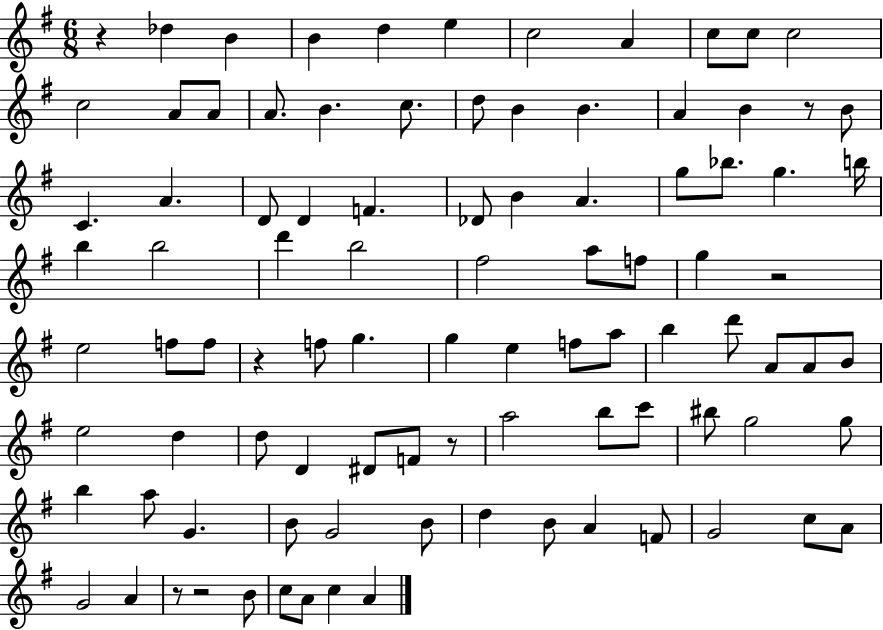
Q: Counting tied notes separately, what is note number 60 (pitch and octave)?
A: D4